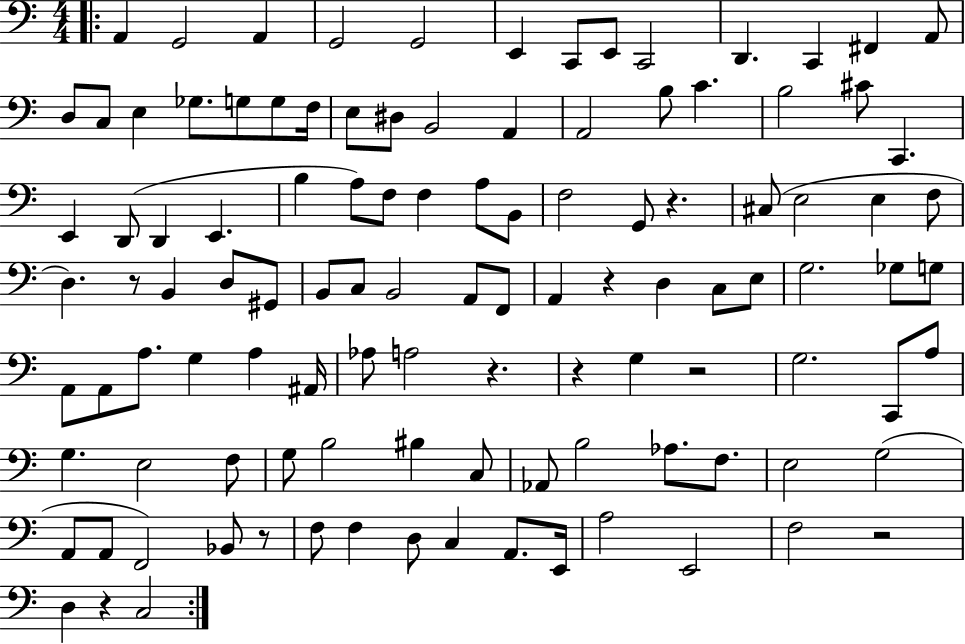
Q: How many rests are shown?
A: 9